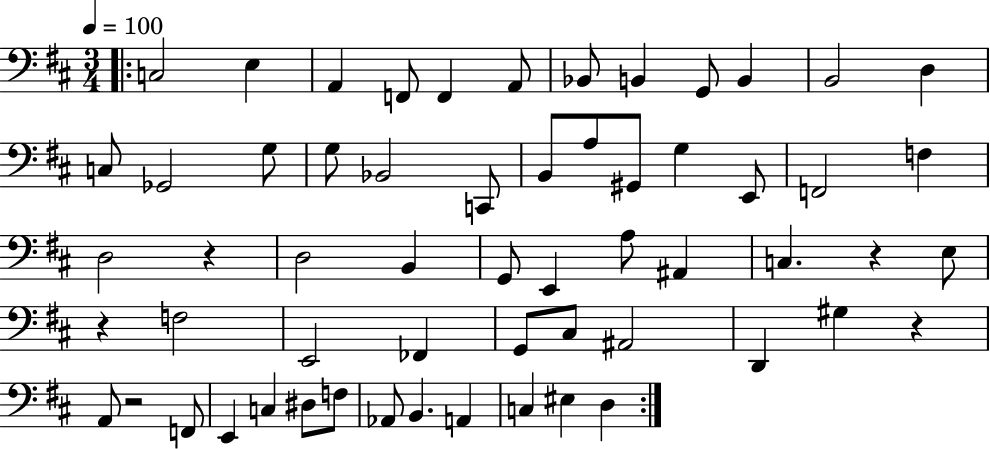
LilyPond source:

{
  \clef bass
  \numericTimeSignature
  \time 3/4
  \key d \major
  \tempo 4 = 100
  \repeat volta 2 { \bar ".|:" c2 e4 | a,4 f,8 f,4 a,8 | bes,8 b,4 g,8 b,4 | b,2 d4 | \break c8 ges,2 g8 | g8 bes,2 c,8 | b,8 a8 gis,8 g4 e,8 | f,2 f4 | \break d2 r4 | d2 b,4 | g,8 e,4 a8 ais,4 | c4. r4 e8 | \break r4 f2 | e,2 fes,4 | g,8 cis8 ais,2 | d,4 gis4 r4 | \break a,8 r2 f,8 | e,4 c4 dis8 f8 | aes,8 b,4. a,4 | c4 eis4 d4 | \break }
}